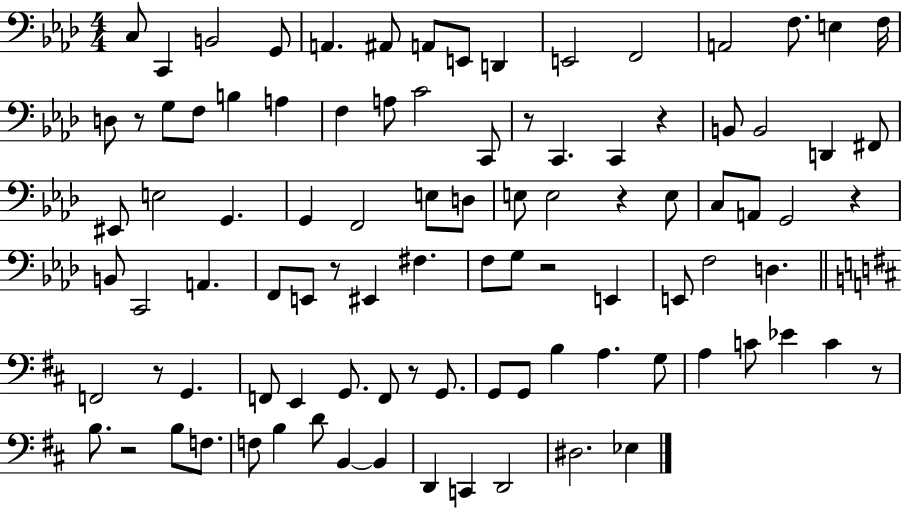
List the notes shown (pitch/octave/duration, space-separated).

C3/e C2/q B2/h G2/e A2/q. A#2/e A2/e E2/e D2/q E2/h F2/h A2/h F3/e. E3/q F3/s D3/e R/e G3/e F3/e B3/q A3/q F3/q A3/e C4/h C2/e R/e C2/q. C2/q R/q B2/e B2/h D2/q F#2/e E#2/e E3/h G2/q. G2/q F2/h E3/e D3/e E3/e E3/h R/q E3/e C3/e A2/e G2/h R/q B2/e C2/h A2/q. F2/e E2/e R/e E#2/q F#3/q. F3/e G3/e R/h E2/q E2/e F3/h D3/q. F2/h R/e G2/q. F2/e E2/q G2/e. F2/e R/e G2/e. G2/e G2/e B3/q A3/q. G3/e A3/q C4/e Eb4/q C4/q R/e B3/e. R/h B3/e F3/e. F3/e B3/q D4/e B2/q B2/q D2/q C2/q D2/h D#3/h. Eb3/q